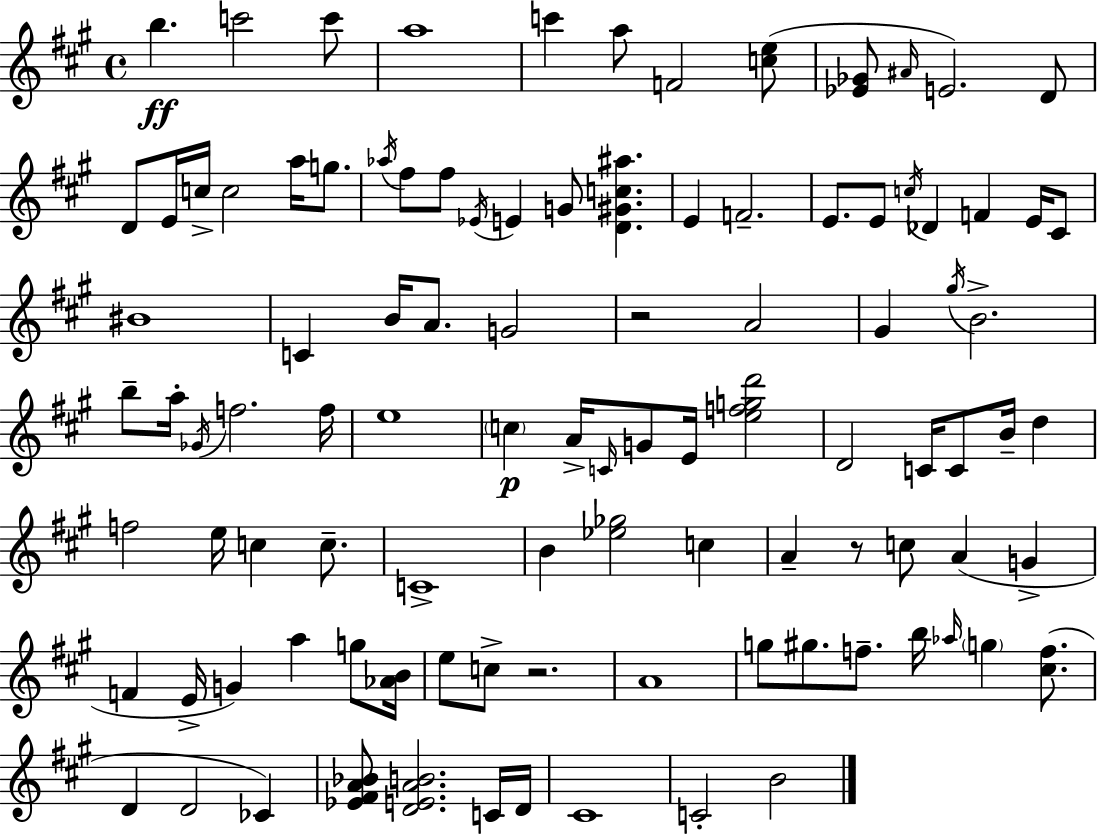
{
  \clef treble
  \time 4/4
  \defaultTimeSignature
  \key a \major
  b''4.\ff c'''2 c'''8 | a''1 | c'''4 a''8 f'2 <c'' e''>8( | <ees' ges'>8 \grace { ais'16 }) e'2. d'8 | \break d'8 e'16 c''16-> c''2 a''16 g''8. | \acciaccatura { aes''16 } fis''8 fis''8 \acciaccatura { ees'16 } e'4 g'8 <d' gis' c'' ais''>4. | e'4 f'2.-- | e'8. e'8 \acciaccatura { c''16 } des'4 f'4 e'16 cis'8 | \break bis'1 | c'4 b'16 a'8. g'2 | r2 a'2 | gis'4 \acciaccatura { gis''16 } b'2.-> | \break b''8-- a''16-. \acciaccatura { ges'16 } f''2. f''16 | e''1 | \parenthesize c''4\p a'16-> \grace { c'16 } g'8 e'16 <e'' f'' g'' d'''>2 | d'2 c'16 c'8 b'16-- d''4 | \break f''2 e''16 c''4 c''8.-- | c'1-> | b'4 <ees'' ges''>2 c''4 | a'4-- r8 c''8 a'4( g'4-> | \break f'4 e'16-> g'4) a''4 g''8 <aes' b'>16 | e''8 c''8-> r2. | a'1 | g''8 gis''8. f''8.-- b''16 \grace { aes''16 } \parenthesize g''4 <cis'' f''>8.( | \break d'4 d'2 ces'4) | <ees' fis' a' bes'>8 <d' e' a' b'>2. c'16 d'16 | cis'1 | c'2-. b'2 | \break \bar "|."
}